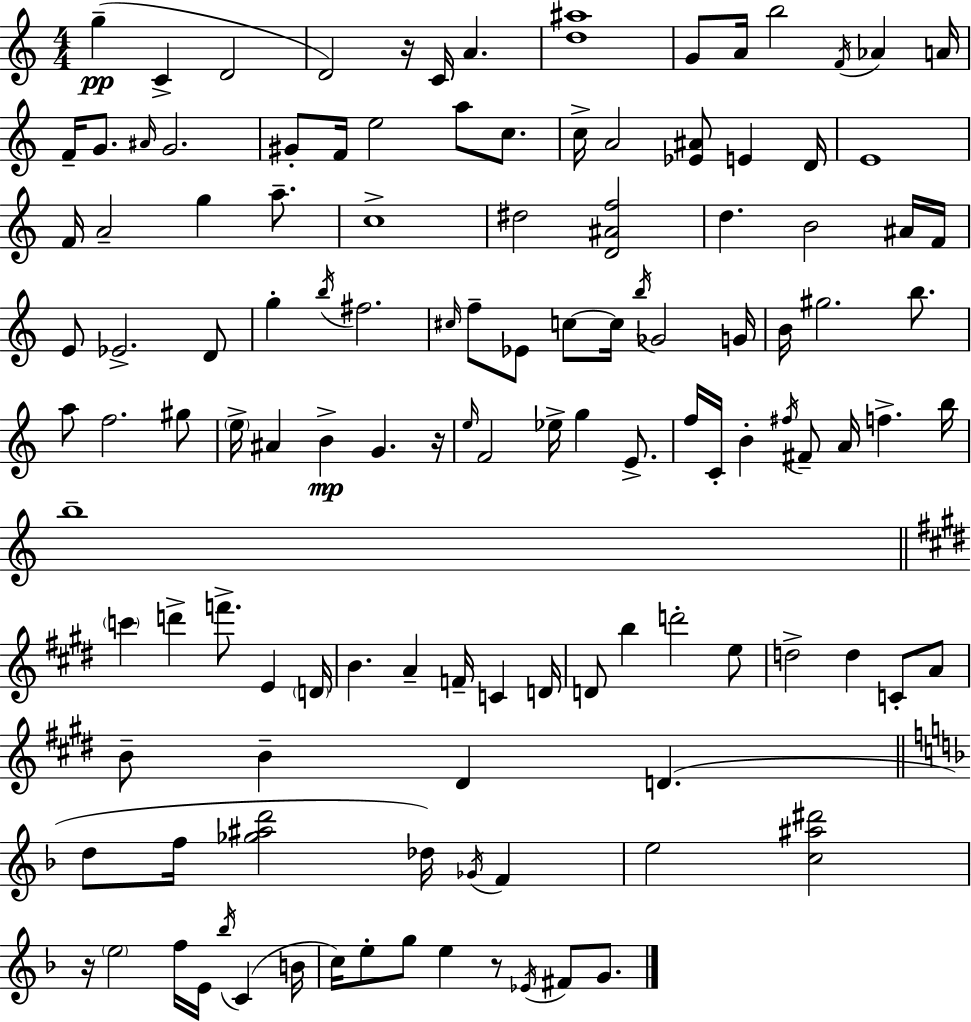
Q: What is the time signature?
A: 4/4